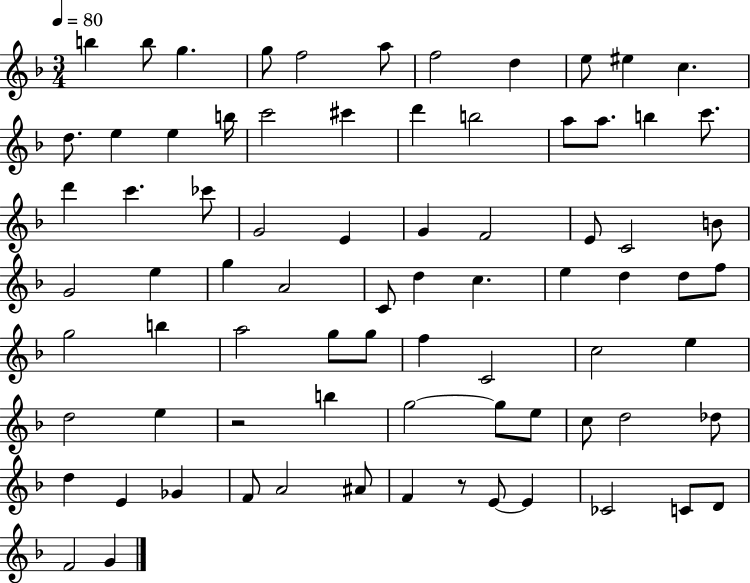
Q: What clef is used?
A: treble